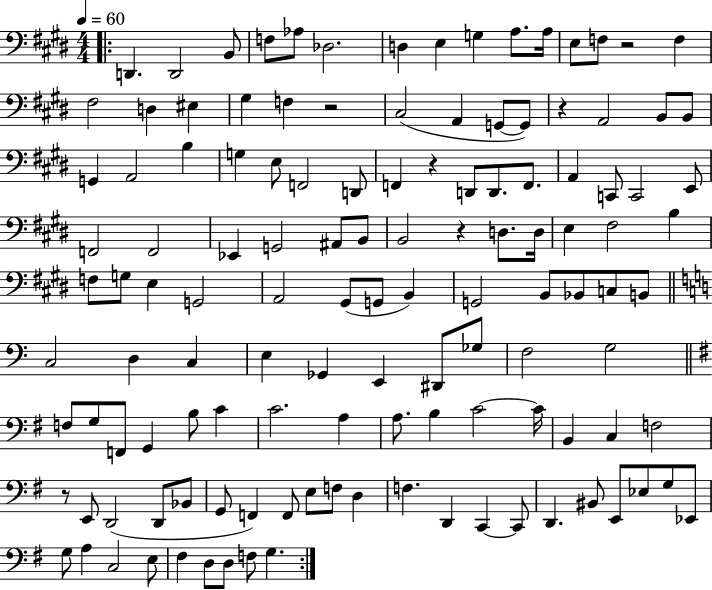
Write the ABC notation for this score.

X:1
T:
M:4/4
L:1/8
Q:1/4=60
K:E clef=bass
|: =D,,3 =D,,4 B,, | =F, _A, _D,6 | =D,2 E,2 =G,2 A,3/2 A,/2 | E, =F, z4 =F,2 |
F,4 =D,2 ^E,2 | G,2 =F,2 z4 | (C,4 A,,2 =G,,- =G,,) | z2 A,,4 B,, B,, |
=G,,2 A,,4 B,2 | =G,2 E, =F,,4 =D,, | =F,,2 z2 =D,, =D,,3/2 =F,,3/2 | A,,2 =C,, =C,,4 E,, |
=F,,4 =F,,4 | _E,,2 =G,,4 ^A,, B,, | B,,4 z2 =D,3/2 =D,/2 | E,2 F,4 B,2 |
=F, =G, E,2 =G,,4 | A,,4 (G,, =G,, B,,2) | =G,,4 B,, _B,, =C, =B,, ||
K:C clef=bass
C,4 D,2 C,2 | E,2 _G,,2 E,,2 ^D,, _G, | F,4 G,4 ||
K:G clef=bass
=F, G, =F,, G,,2 B, C2 | C6 A,2 | A,3/2 B,2 C4- C/2 | B,,2 C,2 =F,4 |
z E,, (D,,4 D,, _B,, | G,, =F,,2) =F,, E, =F, D,2 | =F,3 D,,2 C,,2- C,, | D,,3 ^B,, E,, _E, G, _E,, |
G, A,2 C,4 E, | F,2 D, D, =F, G,3 :|